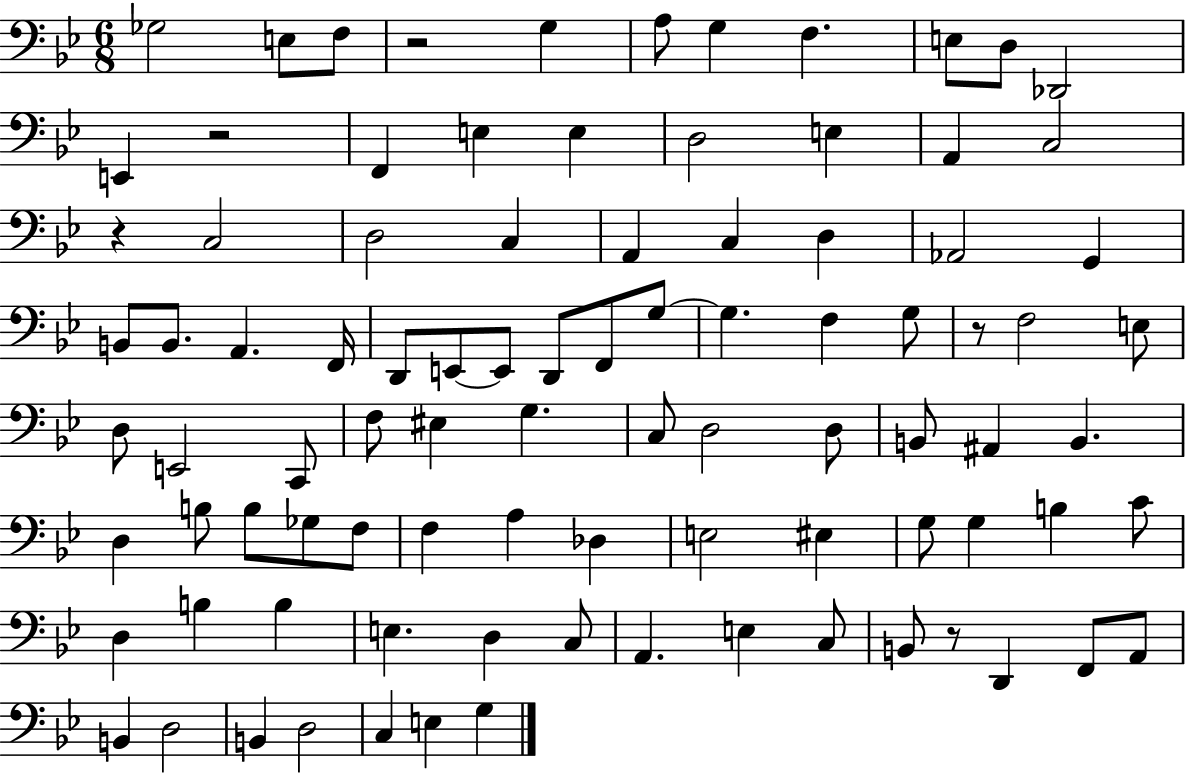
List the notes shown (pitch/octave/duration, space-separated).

Gb3/h E3/e F3/e R/h G3/q A3/e G3/q F3/q. E3/e D3/e Db2/h E2/q R/h F2/q E3/q E3/q D3/h E3/q A2/q C3/h R/q C3/h D3/h C3/q A2/q C3/q D3/q Ab2/h G2/q B2/e B2/e. A2/q. F2/s D2/e E2/e E2/e D2/e F2/e G3/e G3/q. F3/q G3/e R/e F3/h E3/e D3/e E2/h C2/e F3/e E#3/q G3/q. C3/e D3/h D3/e B2/e A#2/q B2/q. D3/q B3/e B3/e Gb3/e F3/e F3/q A3/q Db3/q E3/h E#3/q G3/e G3/q B3/q C4/e D3/q B3/q B3/q E3/q. D3/q C3/e A2/q. E3/q C3/e B2/e R/e D2/q F2/e A2/e B2/q D3/h B2/q D3/h C3/q E3/q G3/q